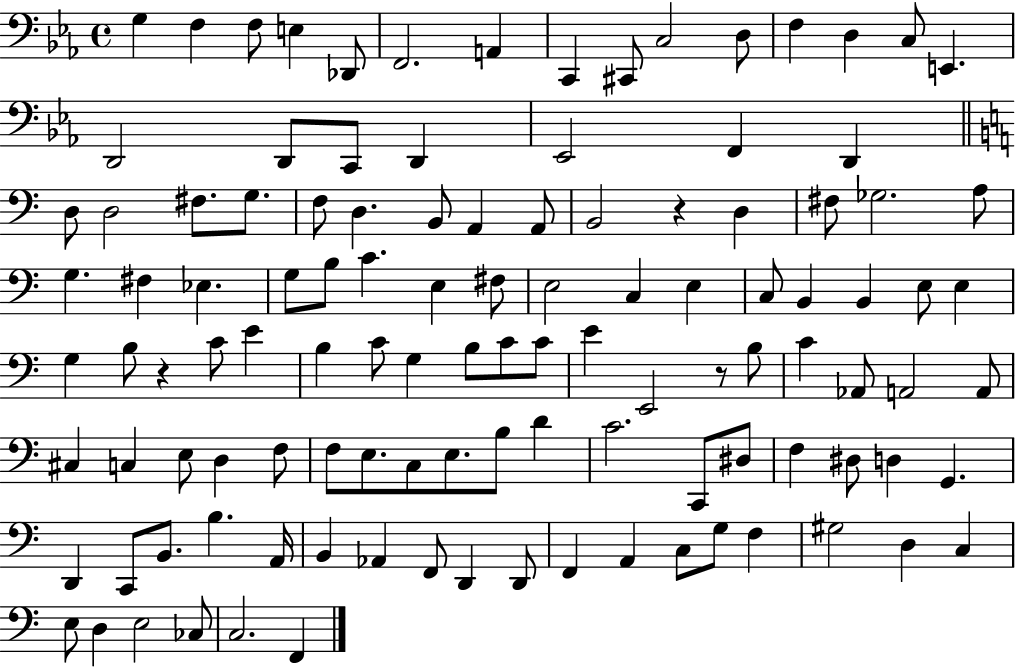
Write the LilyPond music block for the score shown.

{
  \clef bass
  \time 4/4
  \defaultTimeSignature
  \key ees \major
  g4 f4 f8 e4 des,8 | f,2. a,4 | c,4 cis,8 c2 d8 | f4 d4 c8 e,4. | \break d,2 d,8 c,8 d,4 | ees,2 f,4 d,4 | \bar "||" \break \key c \major d8 d2 fis8. g8. | f8 d4. b,8 a,4 a,8 | b,2 r4 d4 | fis8 ges2. a8 | \break g4. fis4 ees4. | g8 b8 c'4. e4 fis8 | e2 c4 e4 | c8 b,4 b,4 e8 e4 | \break g4 b8 r4 c'8 e'4 | b4 c'8 g4 b8 c'8 c'8 | e'4 e,2 r8 b8 | c'4 aes,8 a,2 a,8 | \break cis4 c4 e8 d4 f8 | f8 e8. c8 e8. b8 d'4 | c'2. c,8 dis8 | f4 dis8 d4 g,4. | \break d,4 c,8 b,8. b4. a,16 | b,4 aes,4 f,8 d,4 d,8 | f,4 a,4 c8 g8 f4 | gis2 d4 c4 | \break e8 d4 e2 ces8 | c2. f,4 | \bar "|."
}